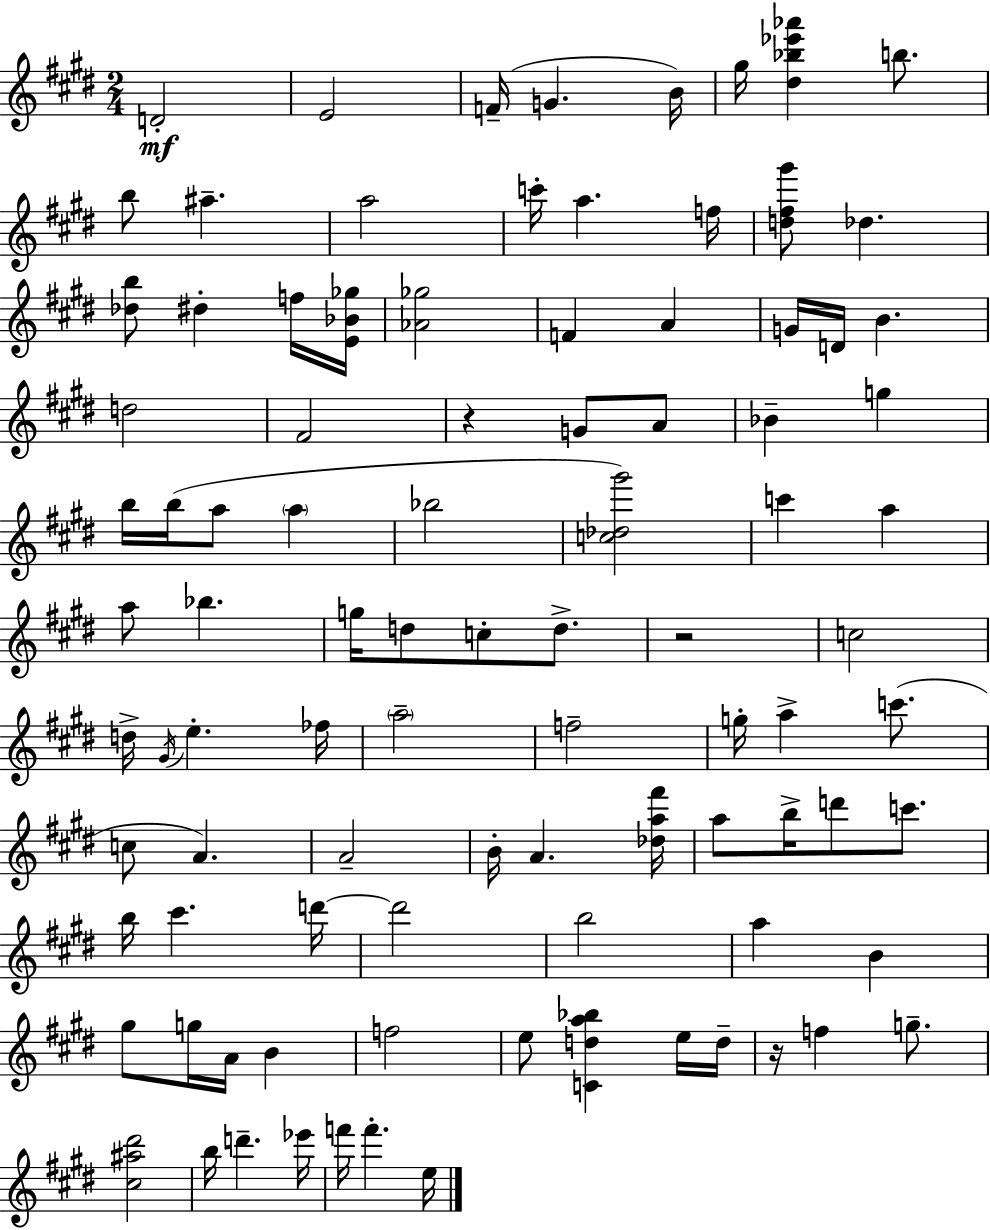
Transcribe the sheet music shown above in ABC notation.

X:1
T:
M:2/4
L:1/8
K:E
!mf!.=D4 | E4 | (!tenuto!=F/2 =G3 B/2) | g/2 [d_b_e'_a']2 =b3/2 |
b !tenuto!^a3 | a4 | .=c'/2 a3 =f/2 | [=dfg'] _d3 |
[_db] .^d2 =f/2 [E_B_g]/2 | [_A_g]4 | =F2 A2 | =G/2 =D/2 B3 |
=d4 | F4 | z2 =G A | !tenuto!_B2 =g2 |
b/2 (b/2 a a2 | _b4 | [=c_dg']4) | =c'2 a2 |
a _b3 | =g/2 =d .=c !accent!=d3/2 | z4 | =c4 |
!accent!=d/2 {/G/2} .e3 _f/2 | !tenuto!a4 | !tenuto!=f4 | .=g/2 !accent!a2 (=c'3/2 |
=c A3) | !tenuto!A4 | .B/2 A3 [_daf']/2 | a !accent!b/2 =d' =c'3/2 |
b/2 c'3 =d'/2- | =d'4 | b4 | a2 B2 |
g =g/2 A/2 B2 | =f4 | e [=C=da_b]2 e/2 !tenuto!=d/2 | z/2 =f2 !tenuto!=g3/2 |
[c^ad']4 | b/2 !tenuto!=d'3 _e'/2 | =f'/2 .=f'3 e/2 |]